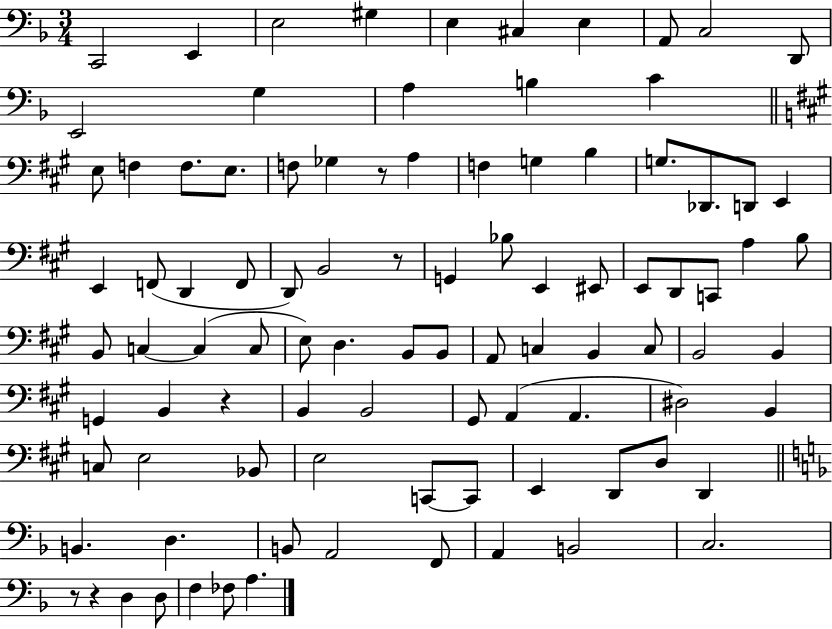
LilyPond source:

{
  \clef bass
  \numericTimeSignature
  \time 3/4
  \key f \major
  c,2 e,4 | e2 gis4 | e4 cis4 e4 | a,8 c2 d,8 | \break e,2 g4 | a4 b4 c'4 | \bar "||" \break \key a \major e8 f4 f8. e8. | f8 ges4 r8 a4 | f4 g4 b4 | g8. des,8. d,8 e,4 | \break e,4 f,8( d,4 f,8 | d,8) b,2 r8 | g,4 bes8 e,4 eis,8 | e,8 d,8 c,8 a4 b8 | \break b,8 c4~ c4( c8 | e8) d4. b,8 b,8 | a,8 c4 b,4 c8 | b,2 b,4 | \break g,4 b,4 r4 | b,4 b,2 | gis,8 a,4( a,4. | dis2) b,4 | \break c8 e2 bes,8 | e2 c,8~ c,8 | e,4 d,8 d8 d,4 | \bar "||" \break \key d \minor b,4. d4. | b,8 a,2 f,8 | a,4 b,2 | c2. | \break r8 r4 d4 d8 | f4 fes8 a4. | \bar "|."
}